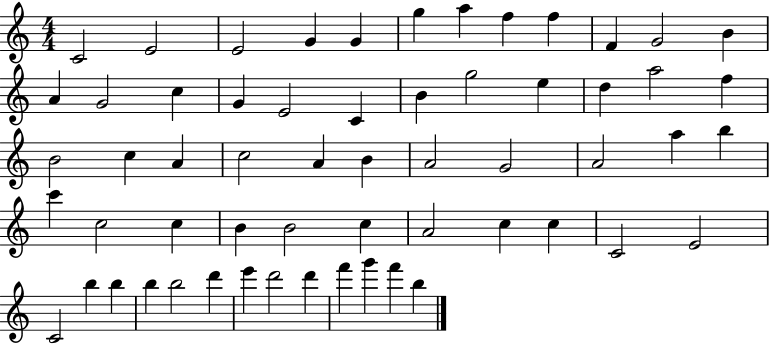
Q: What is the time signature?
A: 4/4